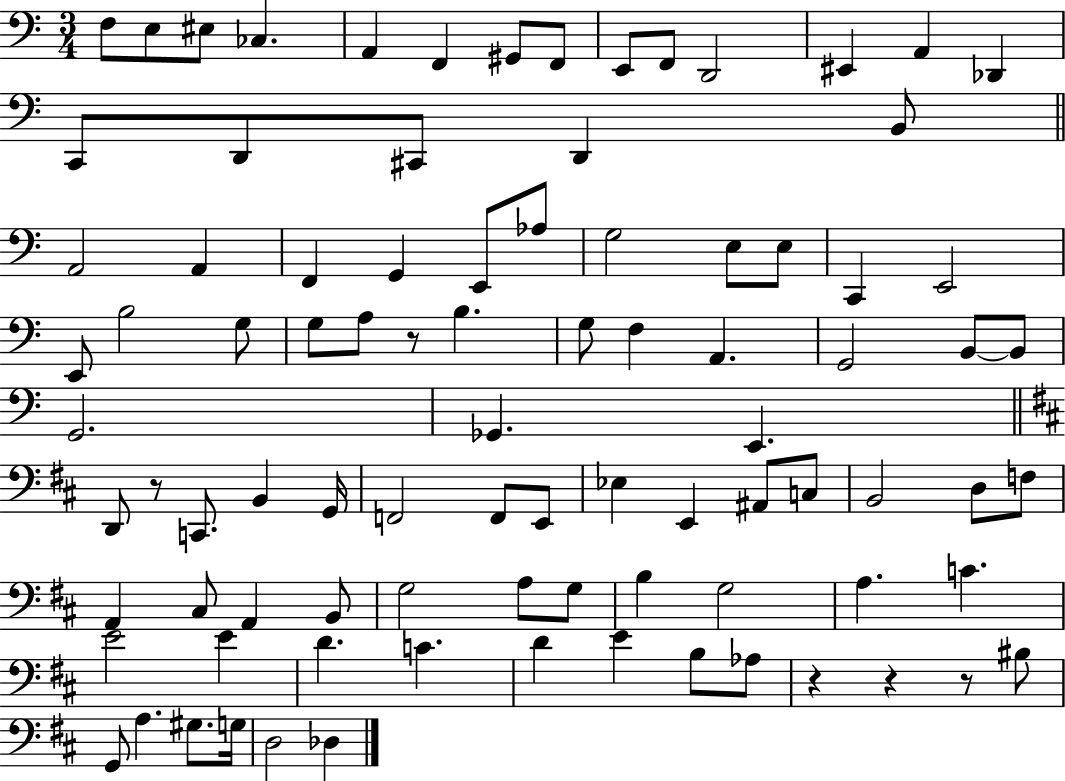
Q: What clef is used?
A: bass